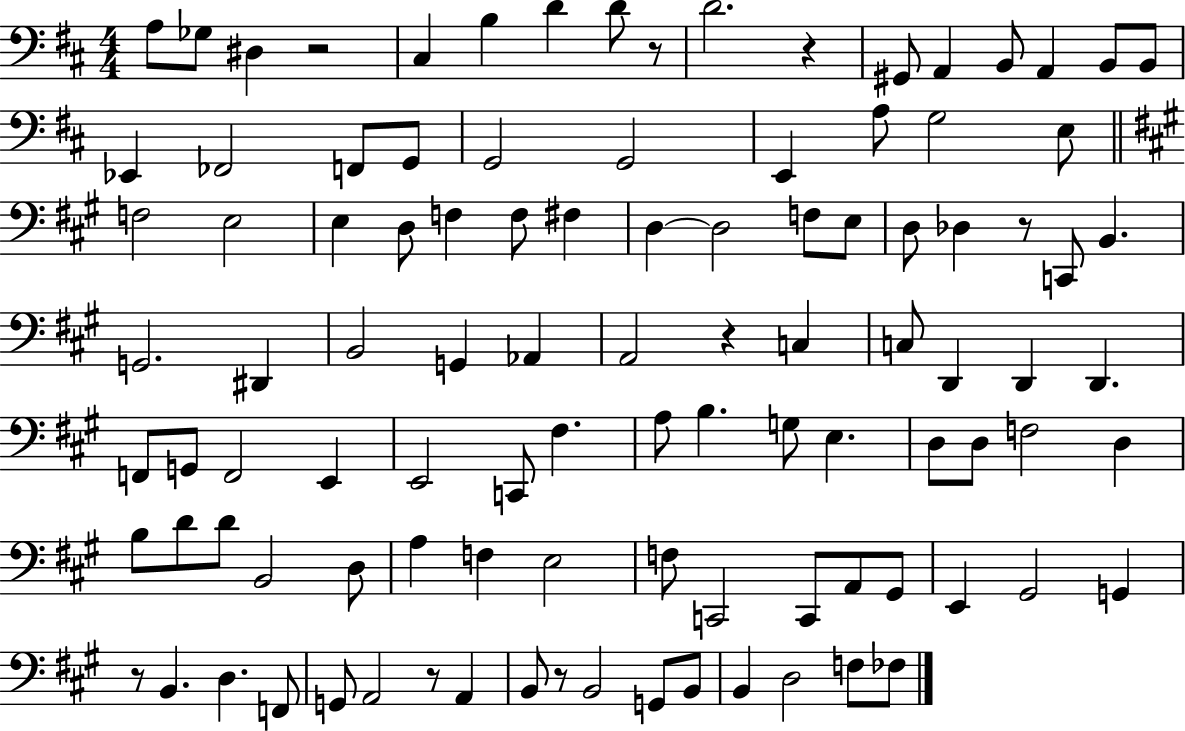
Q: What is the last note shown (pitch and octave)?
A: Fb3